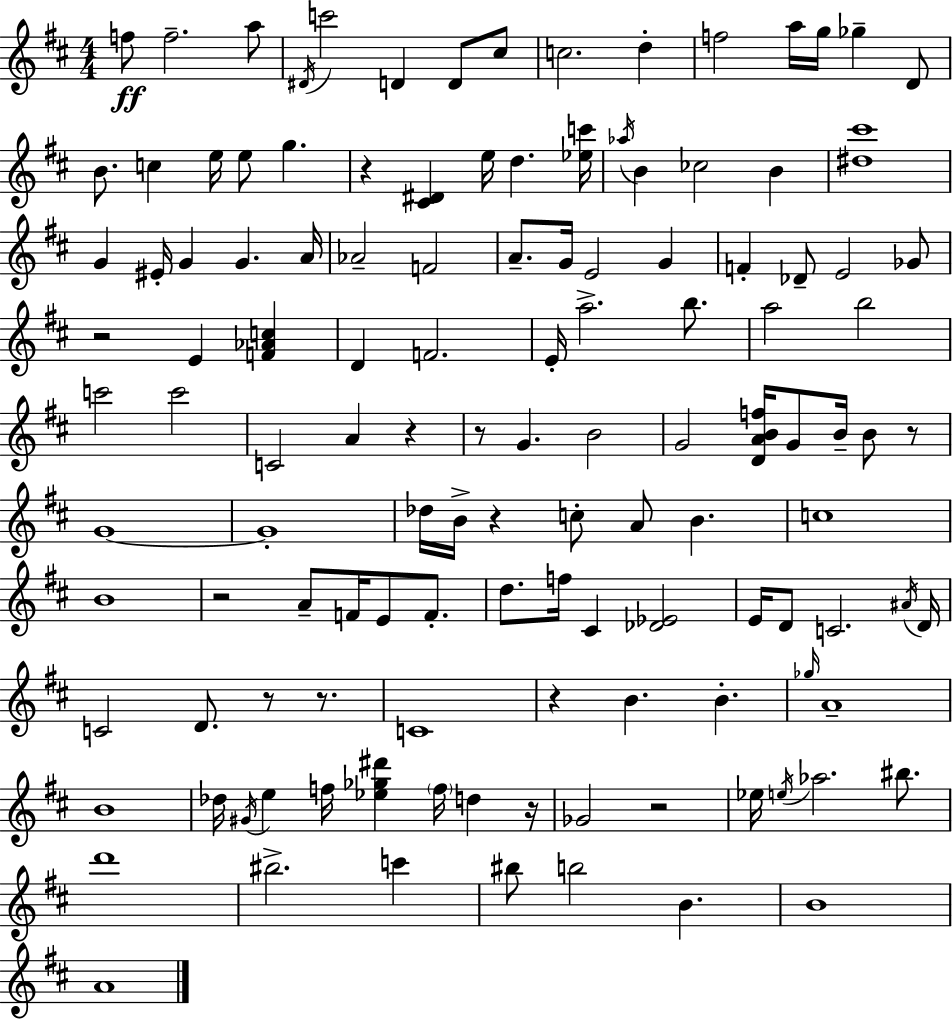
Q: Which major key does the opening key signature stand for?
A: D major